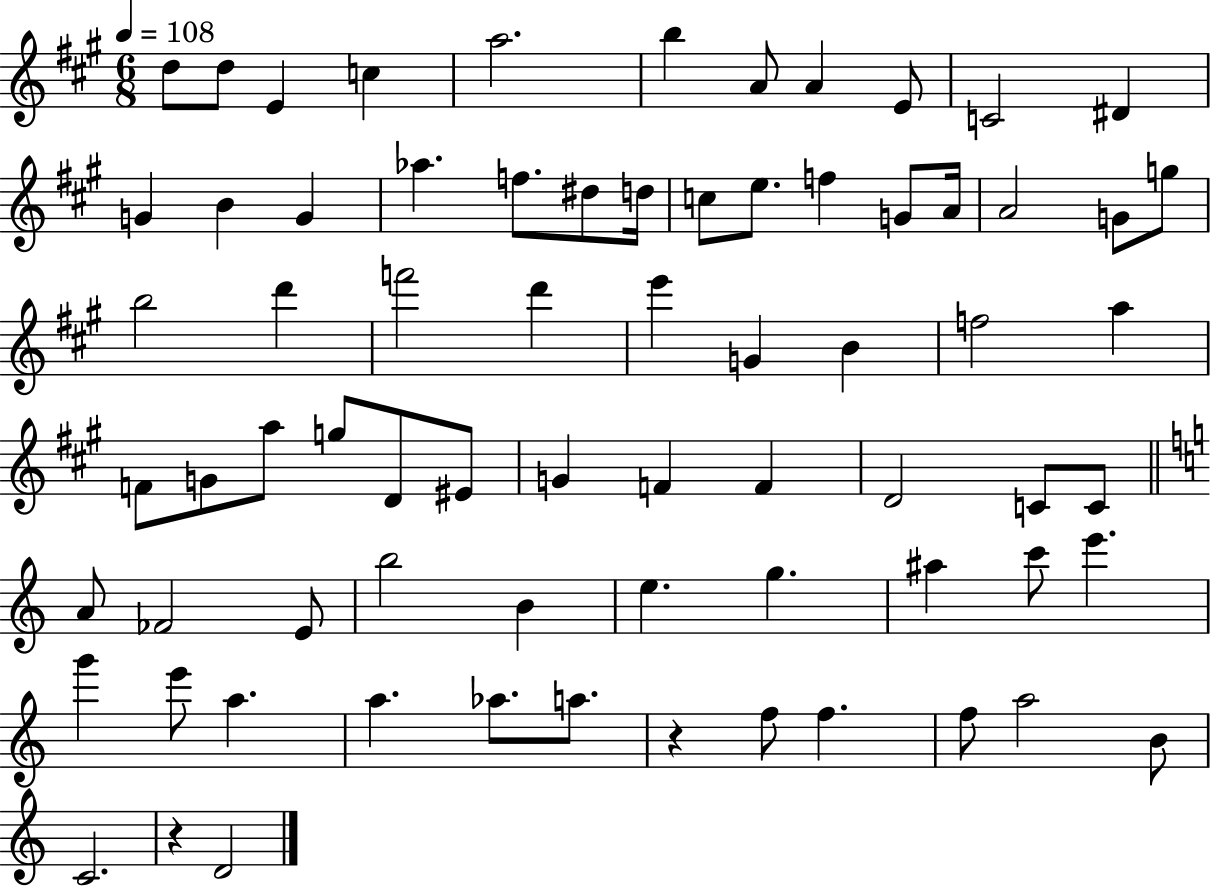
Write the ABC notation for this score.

X:1
T:
M:6/8
L:1/8
Q:1/4=108
K:A
d d E2 =c2 | a6 | b2 A A2 E | =C4 ^D2 |
=G2 B2 =G2 | _a3 =f3/2 ^d =d/2 | =c e3/2 =f2 =G A/2 | A4 =G =g |
b4 d'2 | =f'4 d'2 | e'2 =G2 B2 | =f4 a2 |
=F =G a =g D ^E | =G2 =F2 =F2 | D4 =C =C ||
K:C
A _F4 E | b4 B2 | e3 g3 | ^a2 c' e'3 |
g'2 e' a3 | a3 _a3/2 =a3/2 | z2 f f3 | f a4 B |
C6 | z2 D4 |]